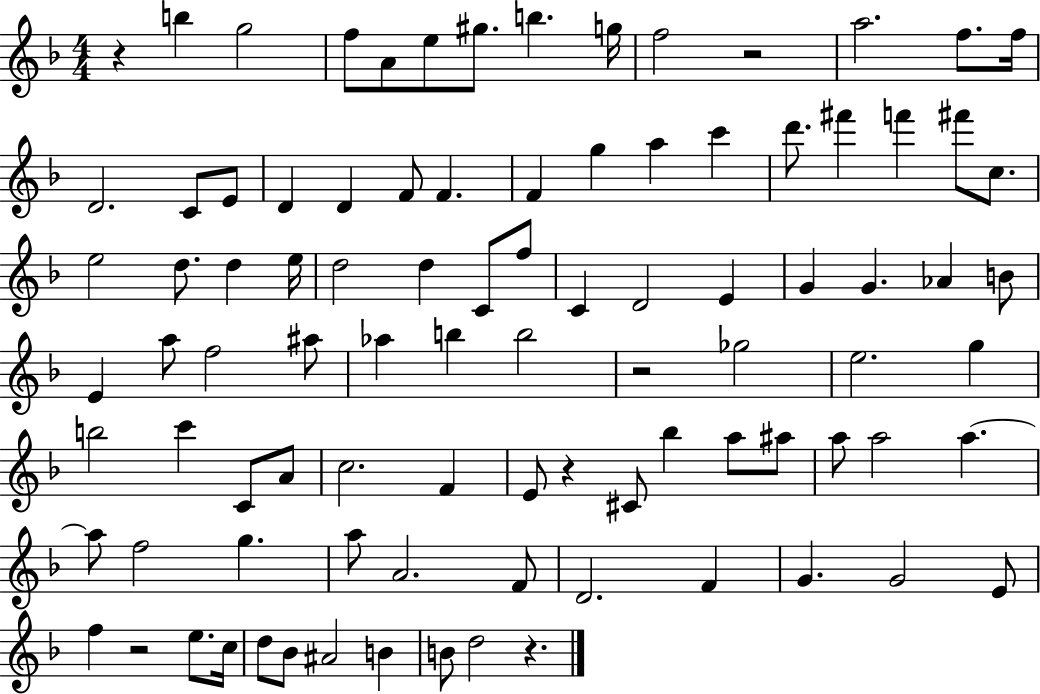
R/q B5/q G5/h F5/e A4/e E5/e G#5/e. B5/q. G5/s F5/h R/h A5/h. F5/e. F5/s D4/h. C4/e E4/e D4/q D4/q F4/e F4/q. F4/q G5/q A5/q C6/q D6/e. F#6/q F6/q F#6/e C5/e. E5/h D5/e. D5/q E5/s D5/h D5/q C4/e F5/e C4/q D4/h E4/q G4/q G4/q. Ab4/q B4/e E4/q A5/e F5/h A#5/e Ab5/q B5/q B5/h R/h Gb5/h E5/h. G5/q B5/h C6/q C4/e A4/e C5/h. F4/q E4/e R/q C#4/e Bb5/q A5/e A#5/e A5/e A5/h A5/q. A5/e F5/h G5/q. A5/e A4/h. F4/e D4/h. F4/q G4/q. G4/h E4/e F5/q R/h E5/e. C5/s D5/e Bb4/e A#4/h B4/q B4/e D5/h R/q.